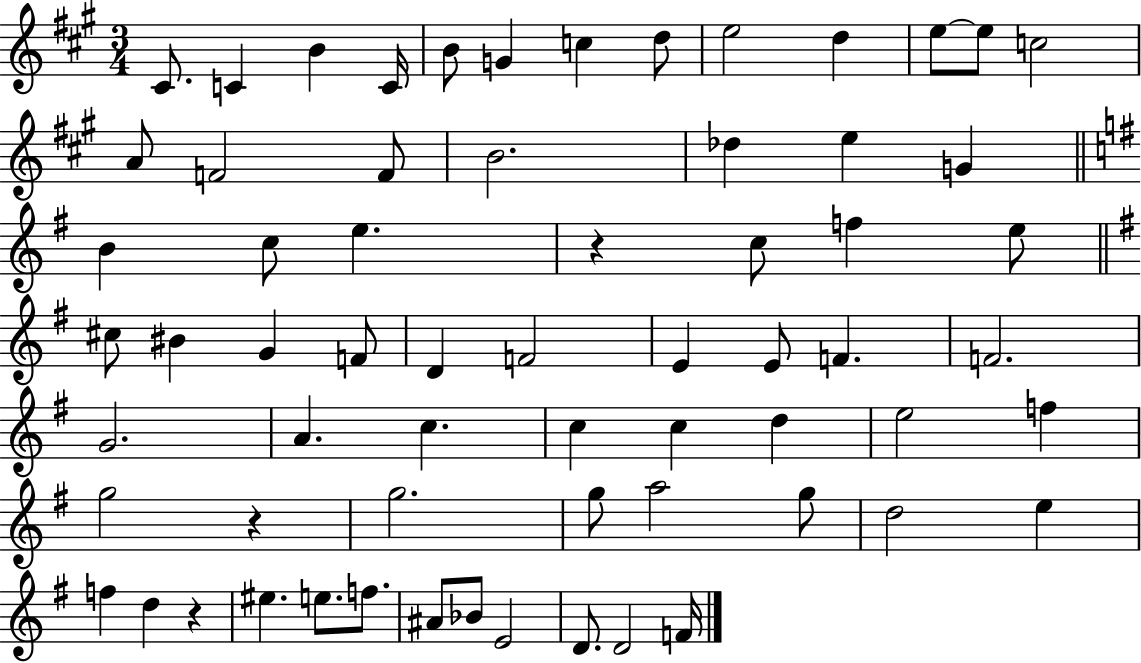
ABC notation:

X:1
T:
M:3/4
L:1/8
K:A
C3/2 =C2 B2 =C/2 | B =G2 =c2 d | e4 d2 | e- e =c4 |
A =F4 =F | B6 | _d2 e2 =G2 ||
K:G
B2 c e3 | z2 c =f2 e ||
K:G
^c ^B2 G2 =F | D2 =F4 | E2 E =F3 | =F6 |
G6 | A3 c3 | c2 c2 d2 | e4 =f2 |
g4 z2 | g6 | g a4 g | d4 e2 |
=f2 d2 z2 | ^e3 =e3/2 =f3/2 | ^A _B E4 | D3/2 D4 =F/2 |]